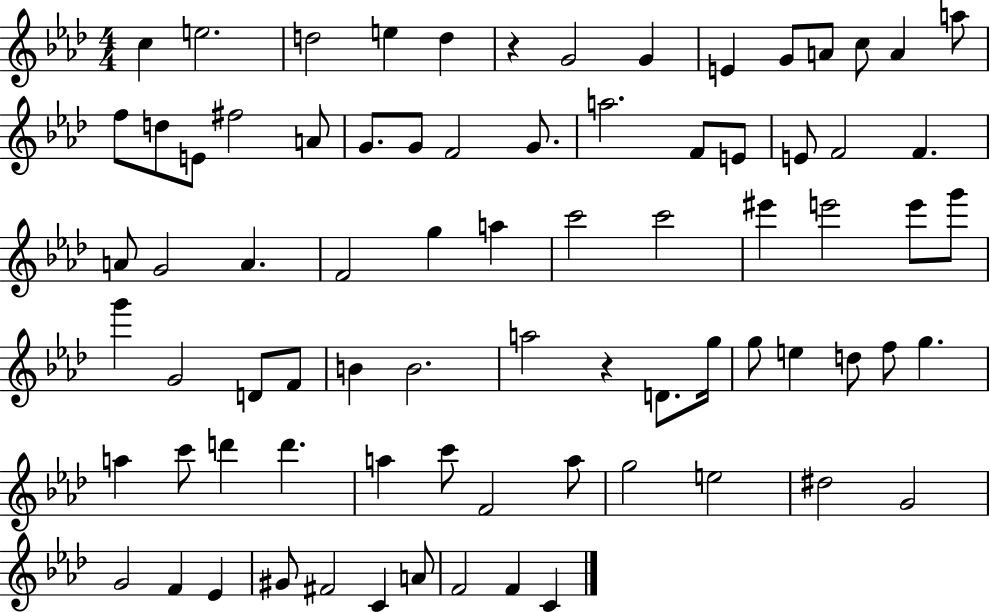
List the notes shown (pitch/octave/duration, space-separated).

C5/q E5/h. D5/h E5/q D5/q R/q G4/h G4/q E4/q G4/e A4/e C5/e A4/q A5/e F5/e D5/e E4/e F#5/h A4/e G4/e. G4/e F4/h G4/e. A5/h. F4/e E4/e E4/e F4/h F4/q. A4/e G4/h A4/q. F4/h G5/q A5/q C6/h C6/h E#6/q E6/h E6/e G6/e G6/q G4/h D4/e F4/e B4/q B4/h. A5/h R/q D4/e. G5/s G5/e E5/q D5/e F5/e G5/q. A5/q C6/e D6/q D6/q. A5/q C6/e F4/h A5/e G5/h E5/h D#5/h G4/h G4/h F4/q Eb4/q G#4/e F#4/h C4/q A4/e F4/h F4/q C4/q